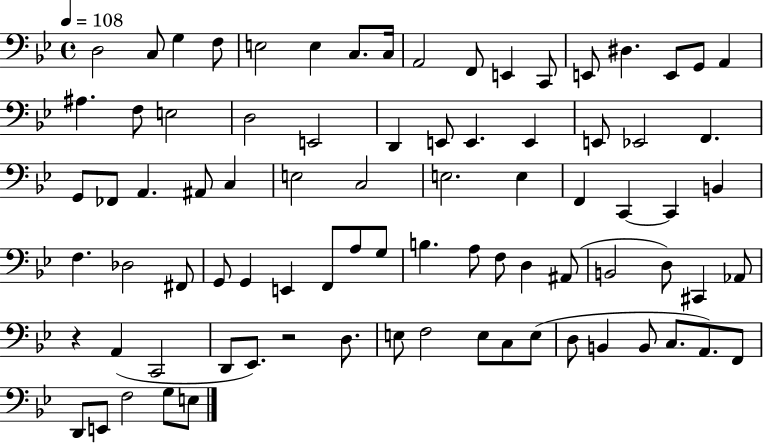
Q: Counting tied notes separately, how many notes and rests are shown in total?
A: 83